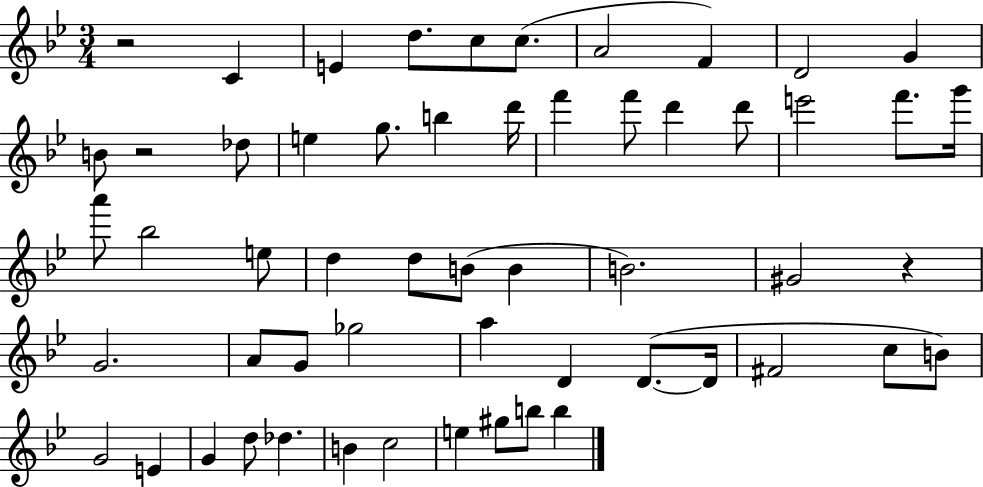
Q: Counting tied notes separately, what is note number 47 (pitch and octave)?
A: Db5